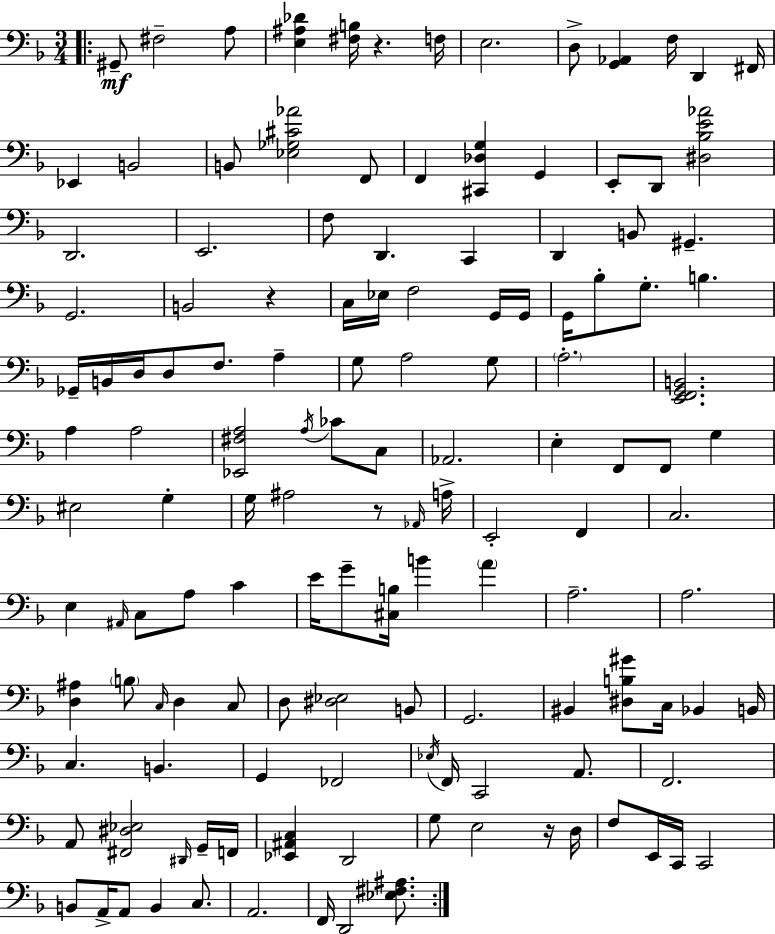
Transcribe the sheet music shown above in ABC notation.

X:1
T:
M:3/4
L:1/8
K:Dm clef=bass
|: !mf!!tenuto!^G,, !tenuto!^F,4 A, | [E,^A,_D]2 [^F,=B,]/2 z3 =F,/2 | E,6 | !accent!D, [G,,_A,,]2 F,/2 D,,2 ^F,,/2 |
_E,,2 =B,,4 | =B,, [_E,_G,^C_A]4 F,, | F,,2 [^C,,_D,G,]2 G,,2 | .E,, D,, [^D,B,E_A]4 |
D,,6 | E,,6 | F, D,,3 C,,2 | D,,2 =B,, !tenuto!^G,,3 |
G,,6 | =B,,4 z2 | C,/2 _E,/2 F,4 G,,/2 G,,/2 | G,,/2 .B, .G,3/2 =B,3 |
!tenuto!_G,,/2 =B,,/2 D,/2 D, F,3/2 !tenuto!A,2 | G, A,4 G, | .A,6 | [E,,F,,G,,=B,,]6 |
A,2 A,4 | [_E,,^F,A,]4 {/A,/2} _C =C, | _A,,6 | .E,2 F,, F,, G,2 |
^E,4 .G,2 | G,/2 ^A,4 z {_A,,/2} !accent!=A,/2 | .E,,4 F,,2 | C,6 |
E,2 {^A,,/2} C, =A, C2 | E/2 !tenuto!G [^C,=B,]/2 =B2 A2 | !tenuto!A,6 | A,6 |
[D,^A,]2 =B, {C,/2} D,2 C, | D, [^D,_E,]4 =B,, | G,,6 | ^B,,2 [^D,=B,^G] C,/2 _B,,2 =B,,/2 |
C,3 =B,,3 | G,,2 _F,,4 | {/_E,/2} F,,/2 C,,4 A,,3/2 | F,,6 |
A,, [^F,,^D,_E,]4 {^D,,/2} !tenuto!G,,/2 =F,,/2 | [_E,,^A,,C,]2 D,,4 | G, E,4 z/2 D,/2 | F, E,,/2 C,,/2 C,,4 |
=B,, !accent!A,,/2 A,, =B,,2 C,3/2 | A,,6 | F,,/2 D,,4 [_E,^F,^A,]3/2 :|